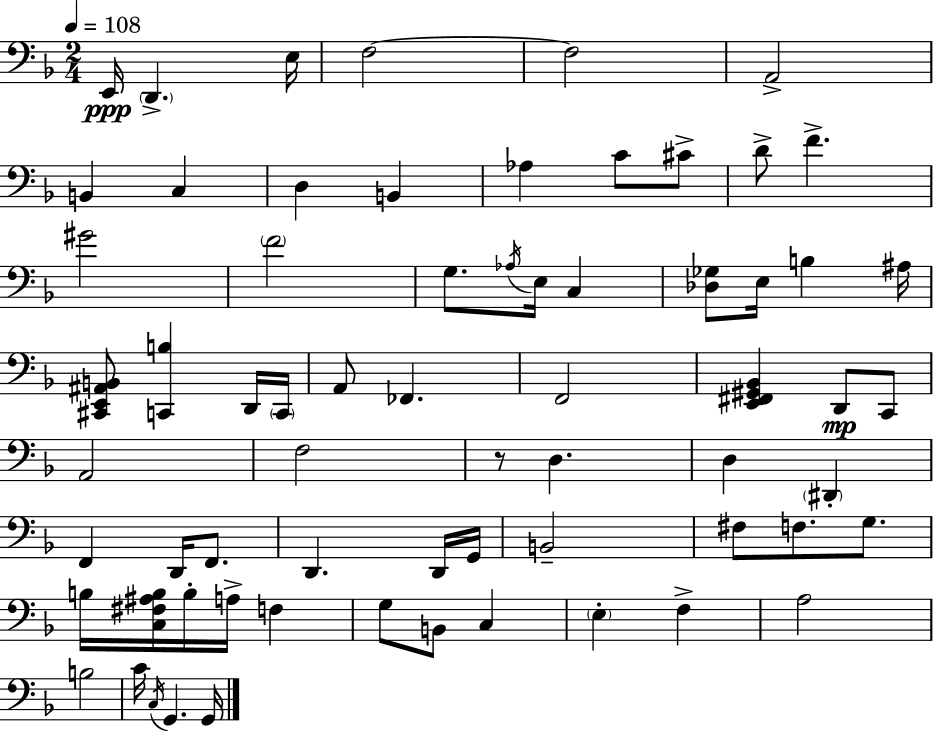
E2/s D2/q. E3/s F3/h F3/h A2/h B2/q C3/q D3/q B2/q Ab3/q C4/e C#4/e D4/e F4/q. G#4/h F4/h G3/e. {Ab3/s} E3/s C3/q [Db3,Gb3]/e E3/s B3/q A#3/s [C#2,E2,A#2,B2]/e [C2,B3]/q D2/s C2/s A2/e Fb2/q. F2/h [E2,F#2,G#2,Bb2]/q D2/e C2/e A2/h F3/h R/e D3/q. D3/q D#2/q F2/q D2/s F2/e. D2/q. D2/s G2/s B2/h F#3/e F3/e. G3/e. B3/s [C3,F#3,A#3,B3]/s B3/s A3/s F3/q G3/e B2/e C3/q E3/q F3/q A3/h B3/h C4/s {C3/s} G2/q. G2/s